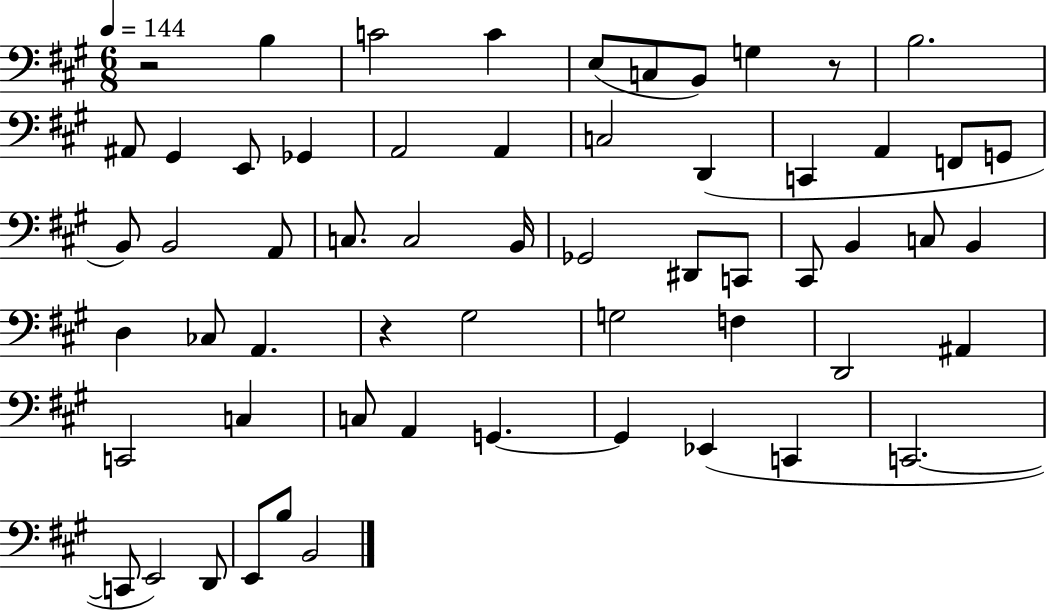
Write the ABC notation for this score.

X:1
T:
M:6/8
L:1/8
Q:1/4=144
K:A clef=bass
z4 B,2 | =C4 =C2 | (E, =C, B,,) =G,2 z | B,6 |
^A,, G,,2 E,, _G,,2 | A,,4 A,,2 | =C,4 (D,,2 | =C,,2 A,,2 =F,, =G,, |
B,,) B,,4 A,, | =C,3/2 =C,4 B,,/2 | _G,,4 ^D,, =C,, | C,, B,,2 =C, B,,2 |
D,2 _C, A,,3 | z2 G,4 | =G,4 =F,2 | D,,4 ^A,,2 |
=C,,4 =C,2 | =C, A,,2 =G,,3- | =G,,2 (_E,,2 =C,,2 | =C,,6- |
=C,, E,,4) D,, | E,, B, B,,4 |]